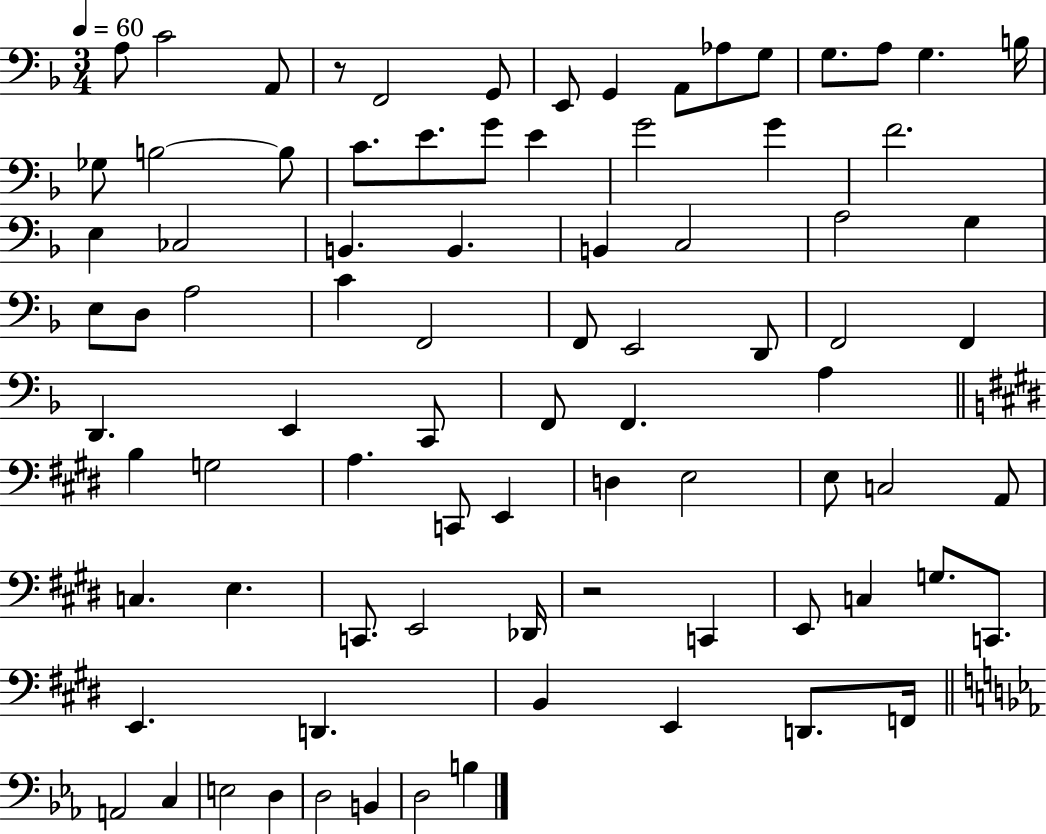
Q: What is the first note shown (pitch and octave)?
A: A3